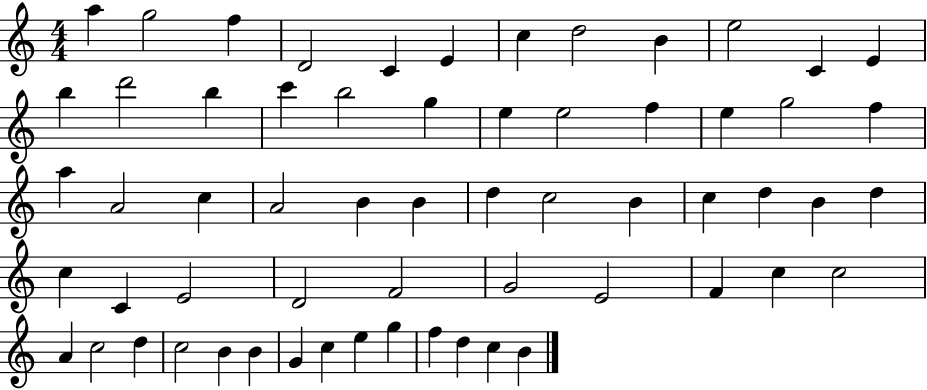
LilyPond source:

{
  \clef treble
  \numericTimeSignature
  \time 4/4
  \key c \major
  a''4 g''2 f''4 | d'2 c'4 e'4 | c''4 d''2 b'4 | e''2 c'4 e'4 | \break b''4 d'''2 b''4 | c'''4 b''2 g''4 | e''4 e''2 f''4 | e''4 g''2 f''4 | \break a''4 a'2 c''4 | a'2 b'4 b'4 | d''4 c''2 b'4 | c''4 d''4 b'4 d''4 | \break c''4 c'4 e'2 | d'2 f'2 | g'2 e'2 | f'4 c''4 c''2 | \break a'4 c''2 d''4 | c''2 b'4 b'4 | g'4 c''4 e''4 g''4 | f''4 d''4 c''4 b'4 | \break \bar "|."
}